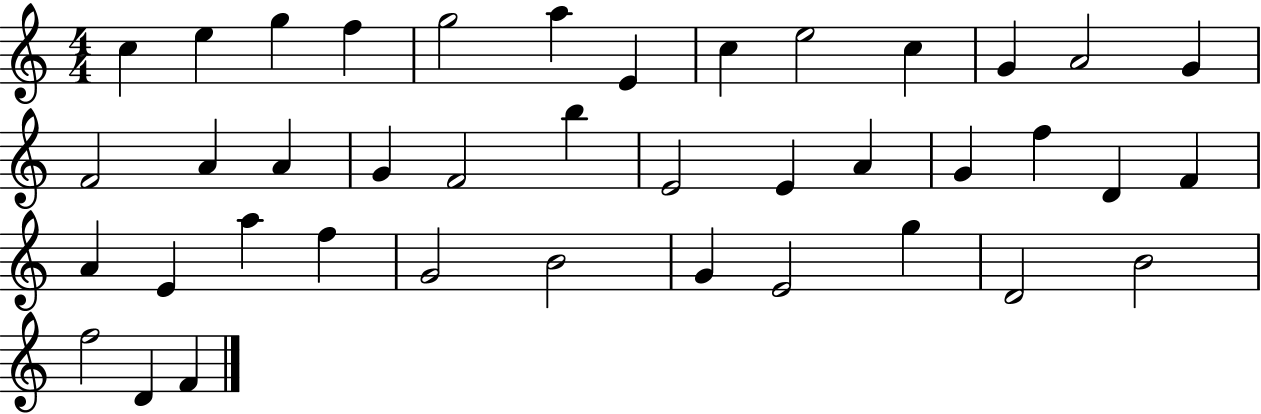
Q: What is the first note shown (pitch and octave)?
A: C5